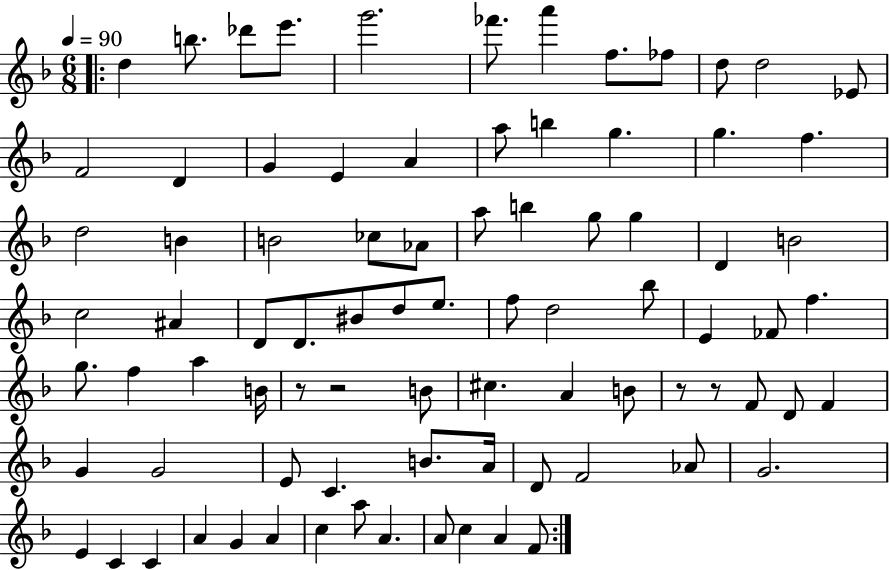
{
  \clef treble
  \numericTimeSignature
  \time 6/8
  \key f \major
  \tempo 4 = 90
  \repeat volta 2 { \bar ".|:" d''4 b''8. des'''8 e'''8. | g'''2. | fes'''8. a'''4 f''8. fes''8 | d''8 d''2 ees'8 | \break f'2 d'4 | g'4 e'4 a'4 | a''8 b''4 g''4. | g''4. f''4. | \break d''2 b'4 | b'2 ces''8 aes'8 | a''8 b''4 g''8 g''4 | d'4 b'2 | \break c''2 ais'4 | d'8 d'8. bis'8 d''8 e''8. | f''8 d''2 bes''8 | e'4 fes'8 f''4. | \break g''8. f''4 a''4 b'16 | r8 r2 b'8 | cis''4. a'4 b'8 | r8 r8 f'8 d'8 f'4 | \break g'4 g'2 | e'8 c'4. b'8. a'16 | d'8 f'2 aes'8 | g'2. | \break e'4 c'4 c'4 | a'4 g'4 a'4 | c''4 a''8 a'4. | a'8 c''4 a'4 f'8 | \break }
}